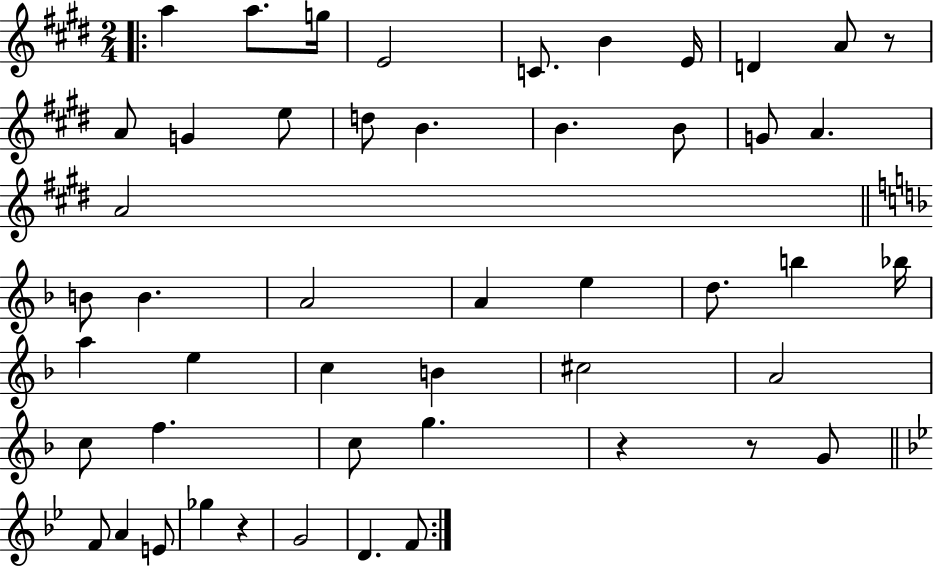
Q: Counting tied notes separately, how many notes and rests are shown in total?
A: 49